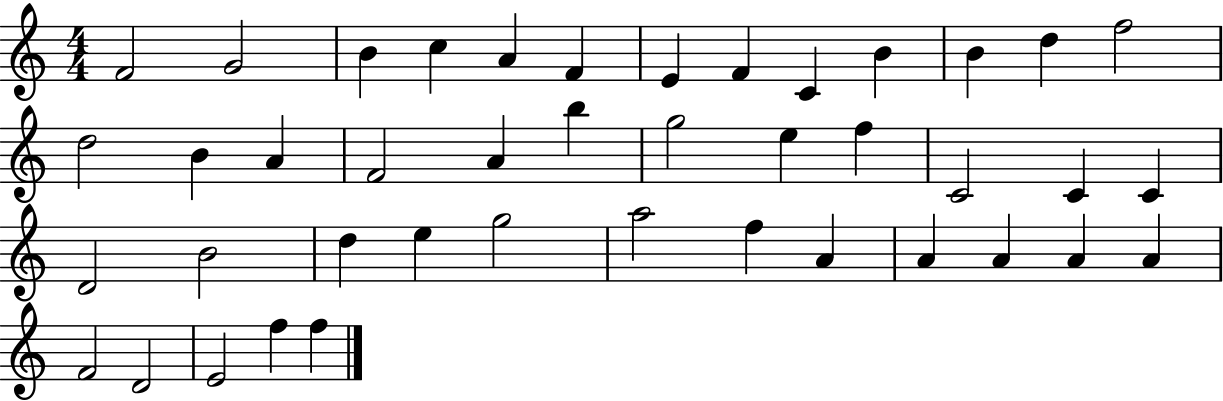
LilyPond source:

{
  \clef treble
  \numericTimeSignature
  \time 4/4
  \key c \major
  f'2 g'2 | b'4 c''4 a'4 f'4 | e'4 f'4 c'4 b'4 | b'4 d''4 f''2 | \break d''2 b'4 a'4 | f'2 a'4 b''4 | g''2 e''4 f''4 | c'2 c'4 c'4 | \break d'2 b'2 | d''4 e''4 g''2 | a''2 f''4 a'4 | a'4 a'4 a'4 a'4 | \break f'2 d'2 | e'2 f''4 f''4 | \bar "|."
}